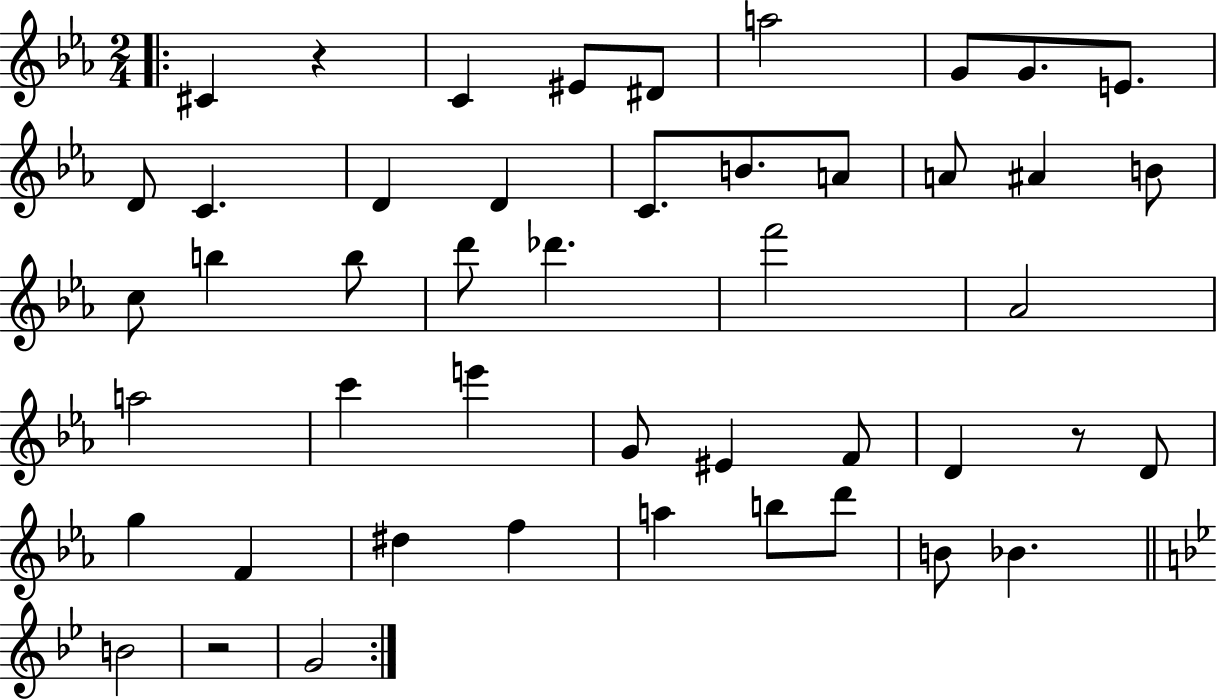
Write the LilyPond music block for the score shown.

{
  \clef treble
  \numericTimeSignature
  \time 2/4
  \key ees \major
  \repeat volta 2 { \bar ".|:" cis'4 r4 | c'4 eis'8 dis'8 | a''2 | g'8 g'8. e'8. | \break d'8 c'4. | d'4 d'4 | c'8. b'8. a'8 | a'8 ais'4 b'8 | \break c''8 b''4 b''8 | d'''8 des'''4. | f'''2 | aes'2 | \break a''2 | c'''4 e'''4 | g'8 eis'4 f'8 | d'4 r8 d'8 | \break g''4 f'4 | dis''4 f''4 | a''4 b''8 d'''8 | b'8 bes'4. | \break \bar "||" \break \key bes \major b'2 | r2 | g'2 | }
}